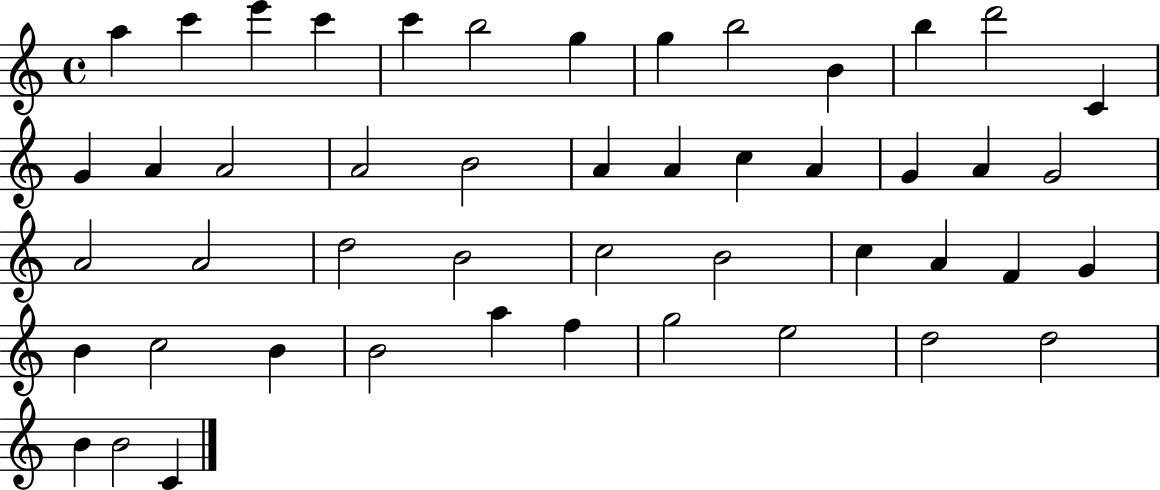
A5/q C6/q E6/q C6/q C6/q B5/h G5/q G5/q B5/h B4/q B5/q D6/h C4/q G4/q A4/q A4/h A4/h B4/h A4/q A4/q C5/q A4/q G4/q A4/q G4/h A4/h A4/h D5/h B4/h C5/h B4/h C5/q A4/q F4/q G4/q B4/q C5/h B4/q B4/h A5/q F5/q G5/h E5/h D5/h D5/h B4/q B4/h C4/q